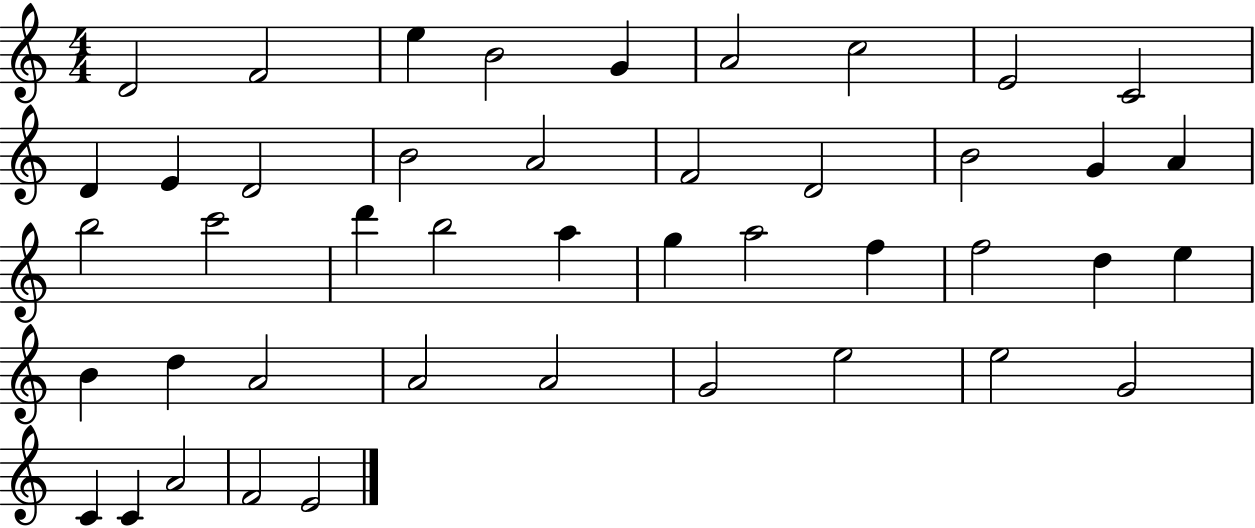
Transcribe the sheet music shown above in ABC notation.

X:1
T:
M:4/4
L:1/8
K:C
D4 F4 | e2 B4 G2 | A4 c4 | E4 C4 |
D2 E2 D4 | B4 A4 | F4 D4 | B4 G2 A2 |
b4 c'4 | d'2 b4 a2 | g2 a4 f2 | f4 d2 e2 |
B2 d2 A4 | A4 A4 | G4 e4 | e4 G4 |
C2 C2 A4 | F4 E4 |]